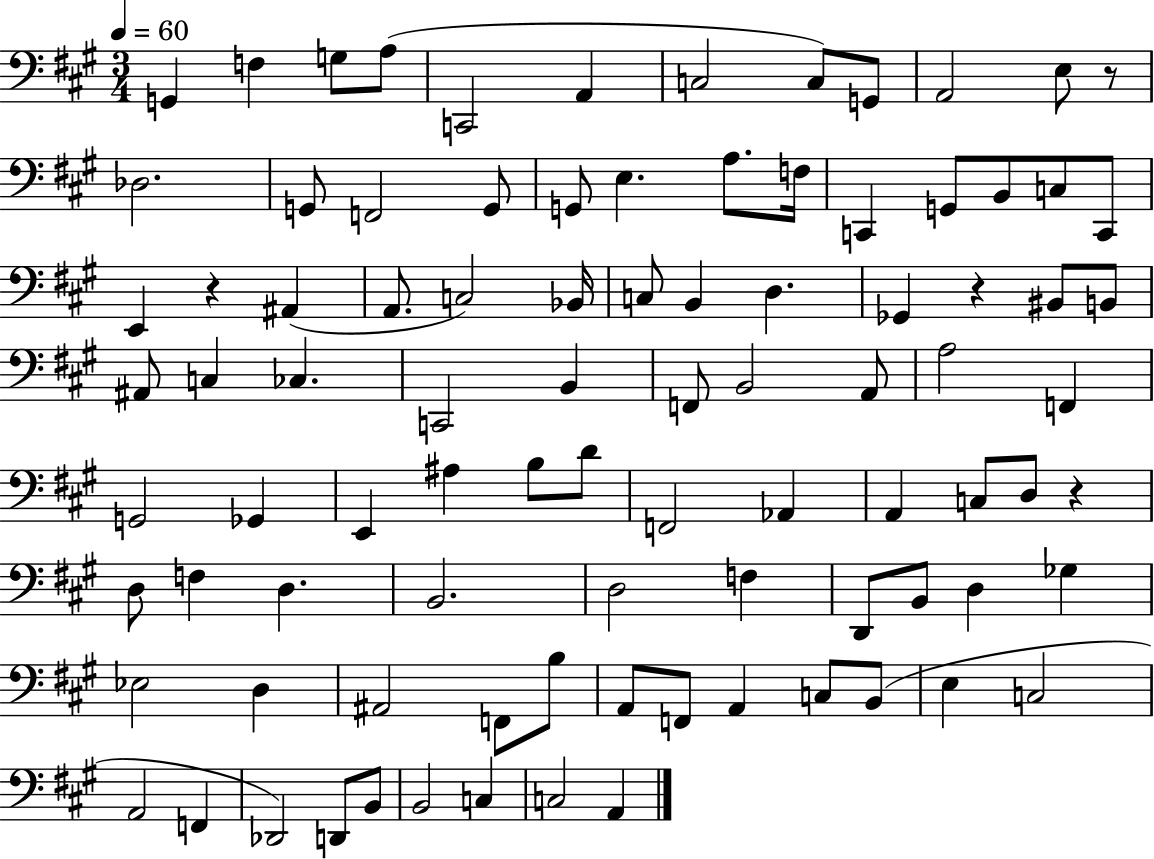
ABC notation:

X:1
T:
M:3/4
L:1/8
Q:1/4=60
K:A clef=bass
=G,,2 =F,2 =G, (A, | =C,,4 A,,2 | =C,4 =C,) =G,, | A,,4 E, z |
_D,6 | =G,, =F,,4 =G,, | =G,, E,3 A,3/2 =F,/2 | =C,,2 =G,, B,, =C, =C,, |
E,,2 z2 (^A,,2 | A,,3/2 =C,4) _B,,/2 | =C, B,,2 D,3 | _G,,2 z2 ^B,, =B,, |
^A,, =C,2 _C,3 | =C,,4 B,,2 | =F,, B,,4 A,, | A,4 =F,,2 |
=G,,4 _G,,2 | E,,2 ^A,2 B, D | =F,,4 _A,,2 | A,,2 =C, D, z2 |
D, =F,2 D,3 | B,,6 | D,4 =F,2 | D,, B,, D,2 _G,2 |
_E,4 D,2 | ^A,,4 =F,, B, | A,, =F,, A,,2 =C, (B,, | E,2 =C,4 |
A,,4 =F,,2 | _D,,4) =D,, B,, | B,,4 =C,2 | =C,4 A,,2 |]